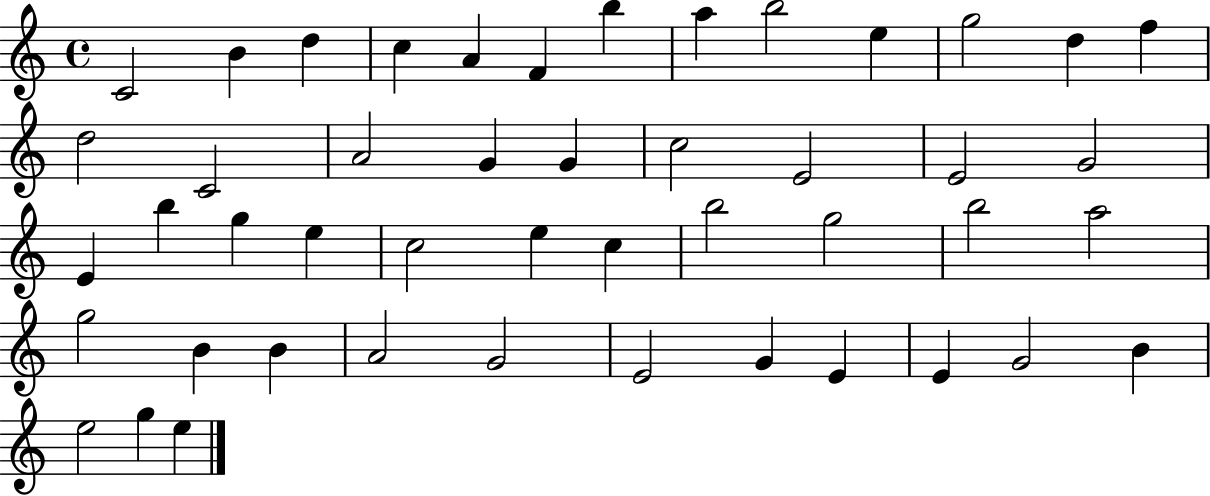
X:1
T:
M:C
L:1/8
K:C
C4 B2 d2 | c2 A2 F2 b2 | a2 b4 e2 | g4 d2 f2 |
d4 C4 | A4 G2 G2 | c4 E4 | E4 G4 |
E2 b2 g2 e2 | c4 e2 c2 | b4 g4 | b4 a4 |
g4 B2 B2 | A4 G4 | E4 G2 E2 | E2 G4 B2 |
e4 g2 e2 |]